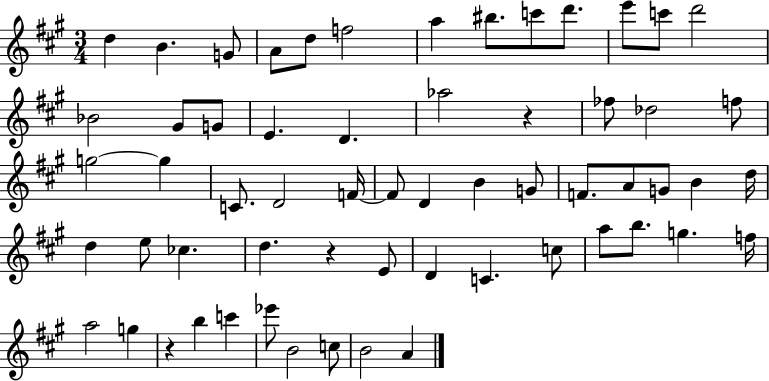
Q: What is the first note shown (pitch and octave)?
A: D5